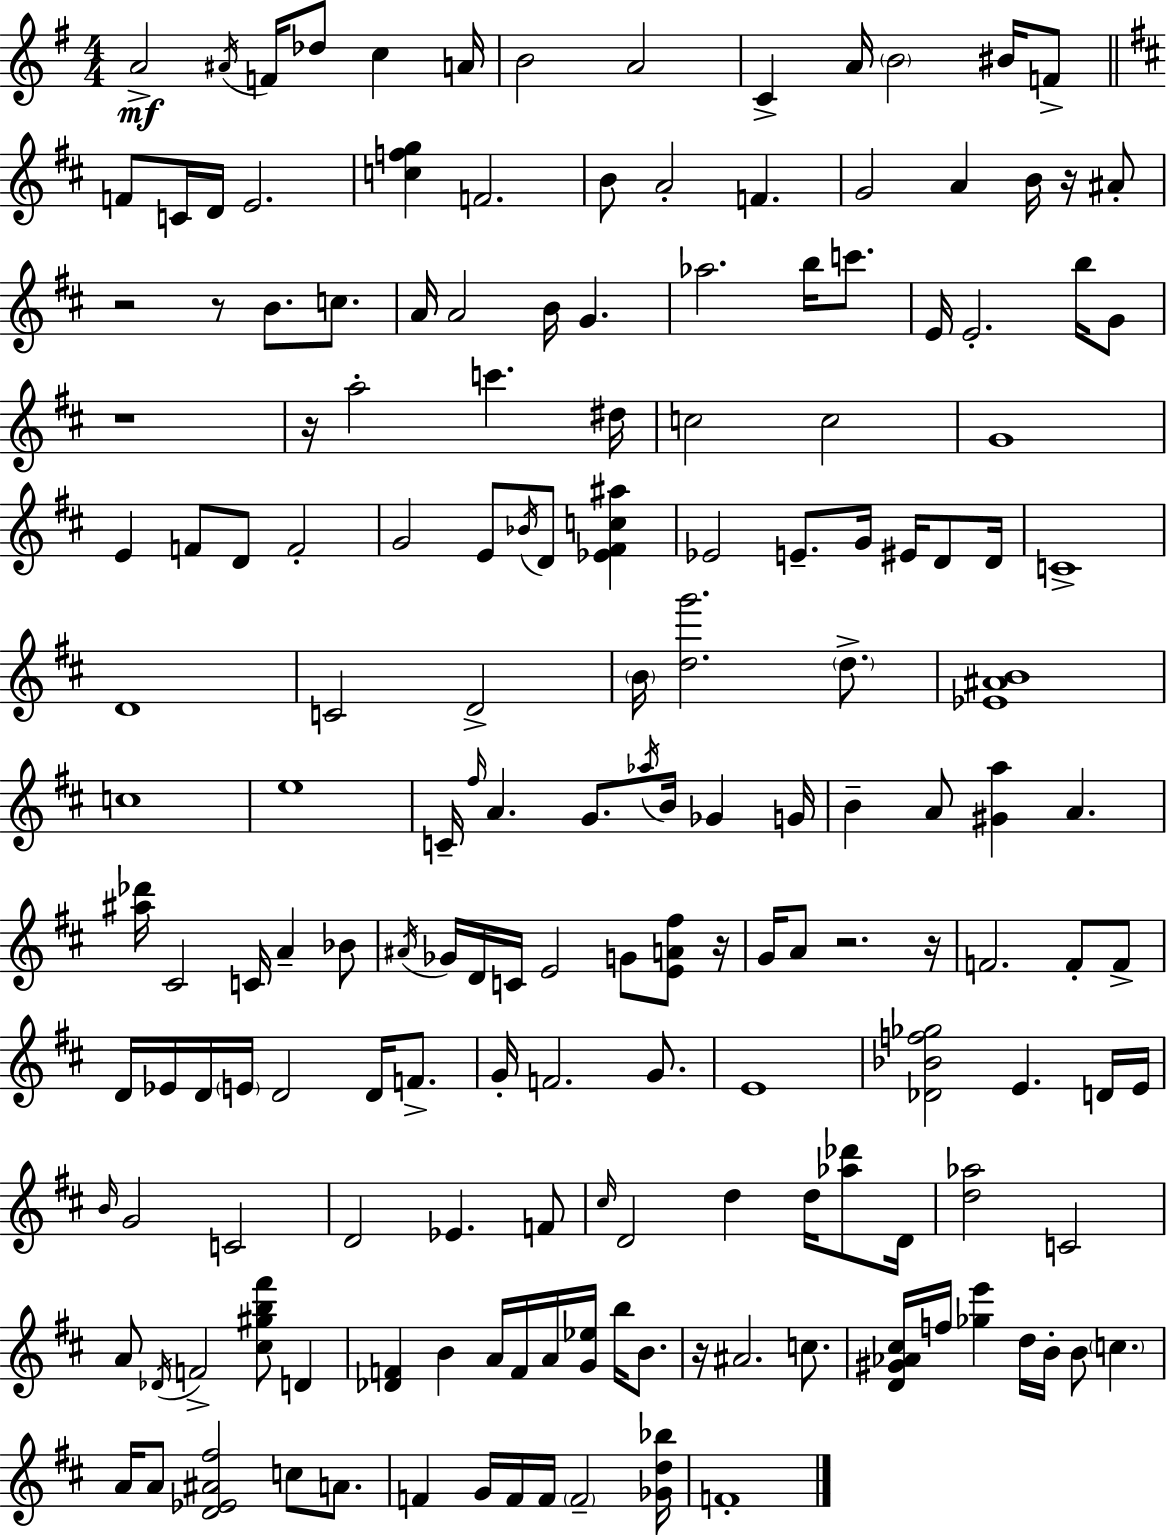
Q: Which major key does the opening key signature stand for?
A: G major